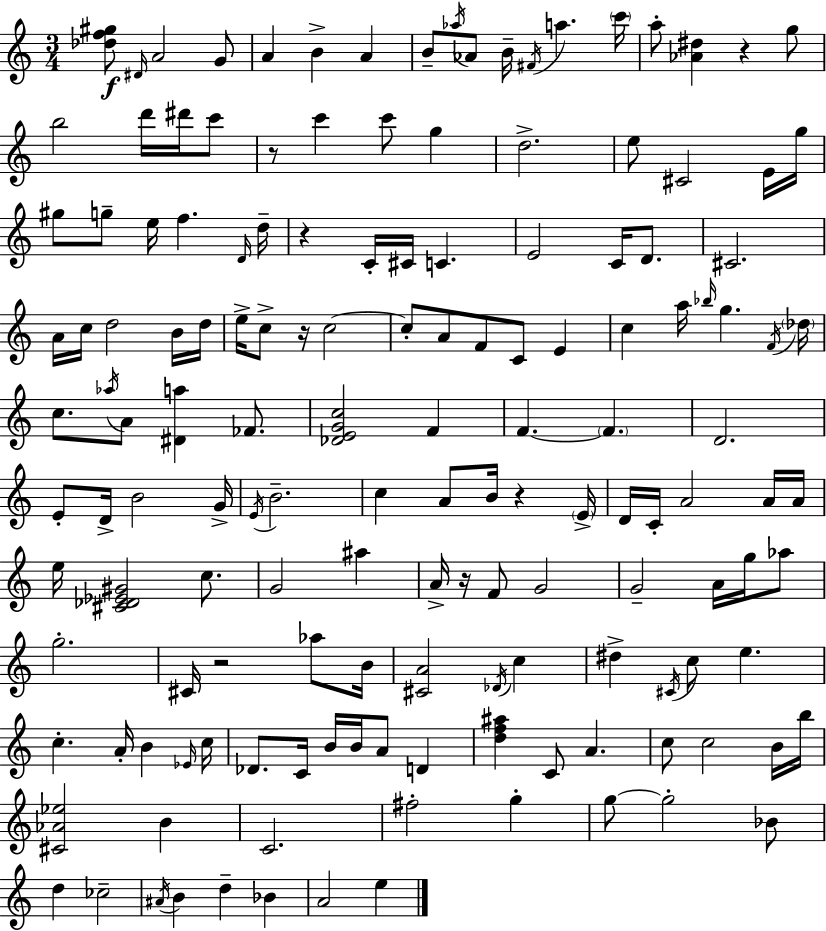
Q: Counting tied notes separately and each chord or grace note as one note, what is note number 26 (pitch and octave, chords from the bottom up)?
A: E5